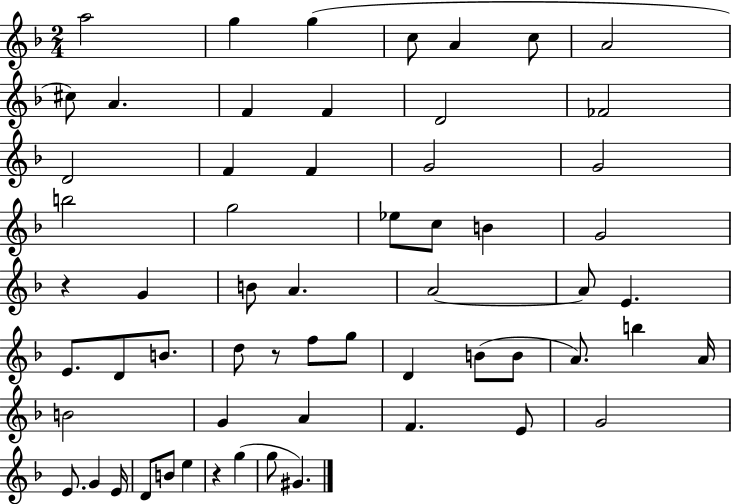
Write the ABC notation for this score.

X:1
T:
M:2/4
L:1/8
K:F
a4 | g2 (g2 | c A2 c | A4 |
^c) A3 | F2 F2 | D4 | _F4 |
D4 | F2 F2 | G4 | G4 |
=b4 | g4 | _e c =B2 | G4 |
z2 G2 | =B A3 | A4- | A E3 |
E3/2 D =B3/2 | d z f g | D2 (=B =B | A3/2) =b2 A/2 |
=B4 | G2 A2 | F3 E | G4 |
E3/2 G2 E/2 | D =B e2 | z2 (g2 | g ^G3) |]